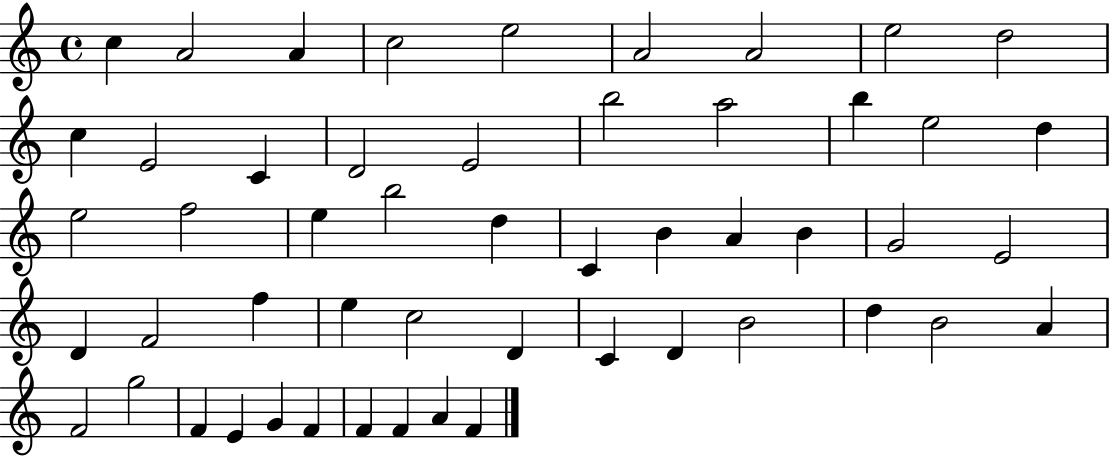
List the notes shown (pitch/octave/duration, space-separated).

C5/q A4/h A4/q C5/h E5/h A4/h A4/h E5/h D5/h C5/q E4/h C4/q D4/h E4/h B5/h A5/h B5/q E5/h D5/q E5/h F5/h E5/q B5/h D5/q C4/q B4/q A4/q B4/q G4/h E4/h D4/q F4/h F5/q E5/q C5/h D4/q C4/q D4/q B4/h D5/q B4/h A4/q F4/h G5/h F4/q E4/q G4/q F4/q F4/q F4/q A4/q F4/q